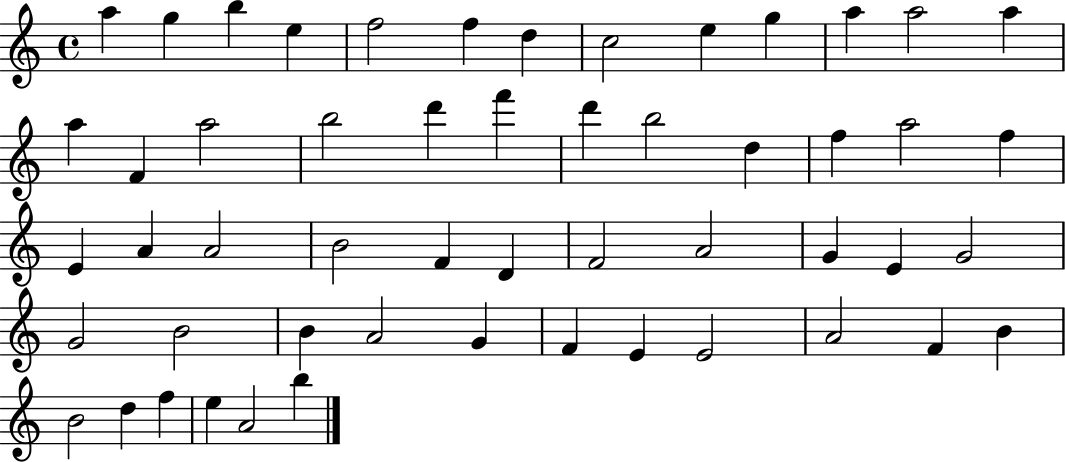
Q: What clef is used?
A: treble